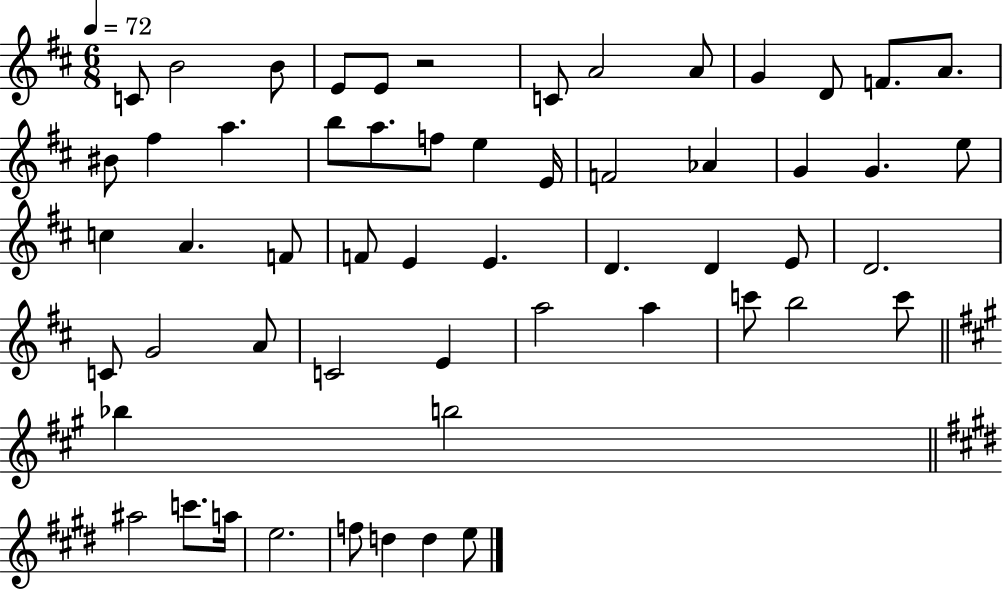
C4/e B4/h B4/e E4/e E4/e R/h C4/e A4/h A4/e G4/q D4/e F4/e. A4/e. B#4/e F#5/q A5/q. B5/e A5/e. F5/e E5/q E4/s F4/h Ab4/q G4/q G4/q. E5/e C5/q A4/q. F4/e F4/e E4/q E4/q. D4/q. D4/q E4/e D4/h. C4/e G4/h A4/e C4/h E4/q A5/h A5/q C6/e B5/h C6/e Bb5/q B5/h A#5/h C6/e. A5/s E5/h. F5/e D5/q D5/q E5/e